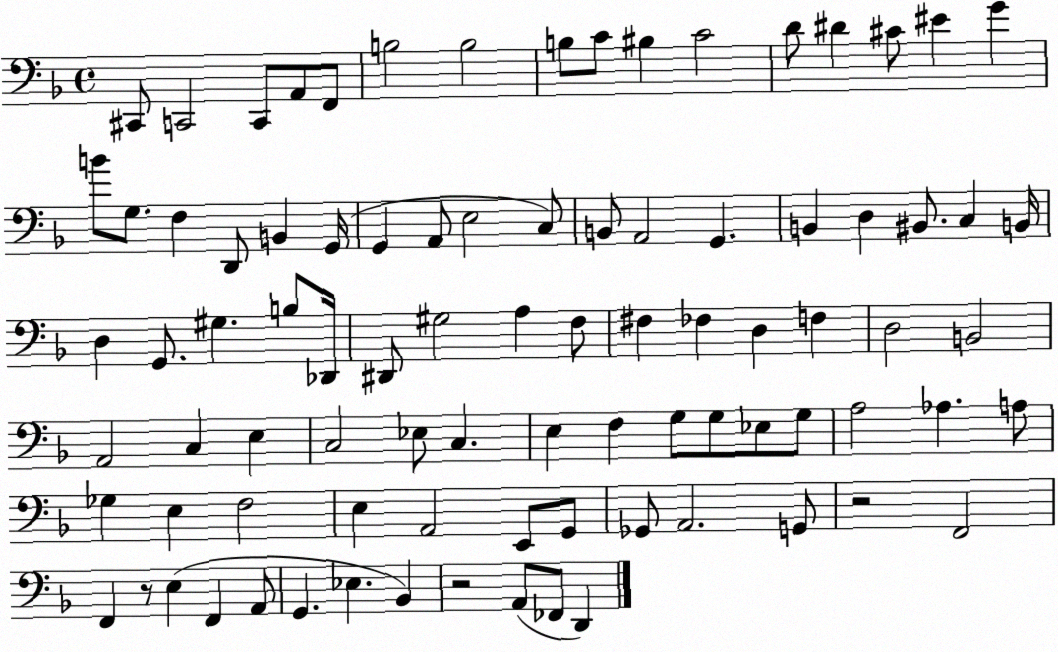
X:1
T:
M:C
L:1/8
K:F clef=bass
^C,, =C,,4 =C,, A,, F,, | =B,4 =B,4 | =B, C ^B,2 C4 | D ^D2 ^C ^E2 G2 |
=B G,3/2 F,2 D,, =B,,2 (G,,/2 | G,,2 A,, E,4 C,) | =B,, A,,4 G,,3 | =B,,2 D,2 ^B,,3/2 C,2 =B,,/2 |
D,2 G,,3/2 ^G,3 =B, _D,,/2 | ^D,, ^G,4 A,2 F, | ^F,2 _F,2 D,2 =F,2 | D,4 =B,,4 |
A,,4 C,2 E,2 | C,4 _E, C,3 | E,2 F,2 G, G, _E, G, | A,4 _A,3 =A, |
_G,2 E,2 F,4 | E,2 A,,4 E,, G,, | _G,, A,,6 =G,, | z4 F,,4 |
F,,2 z (E,2 F,,2 A,, | G,,3 _E,3 B,,2) | z4 (A,, _F,, D,,2) |]